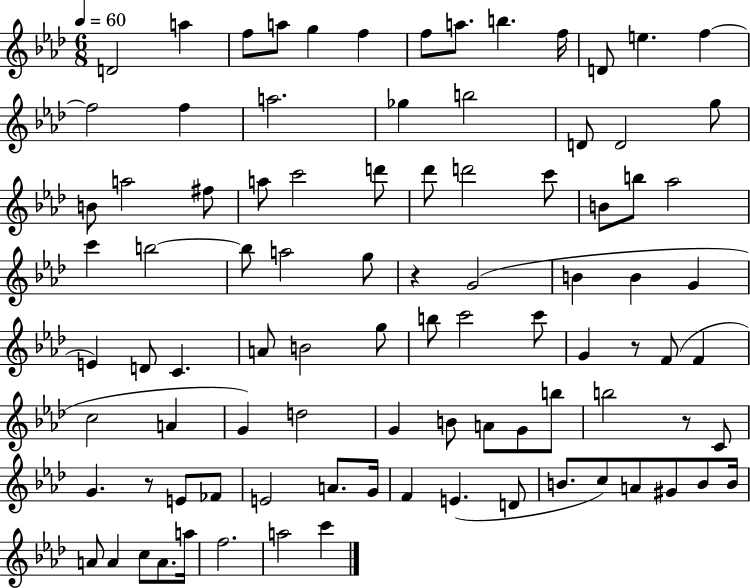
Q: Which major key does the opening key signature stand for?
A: Ab major